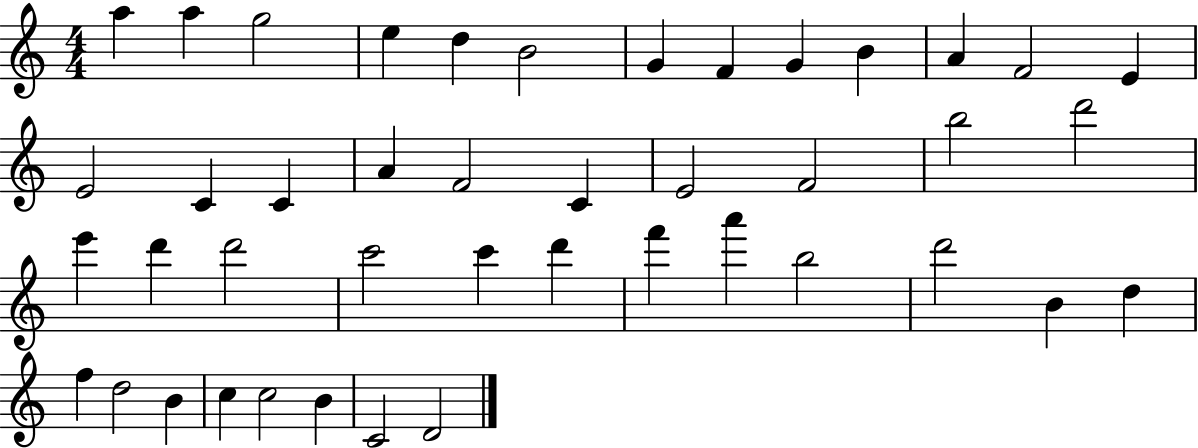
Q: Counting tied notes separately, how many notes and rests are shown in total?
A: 43